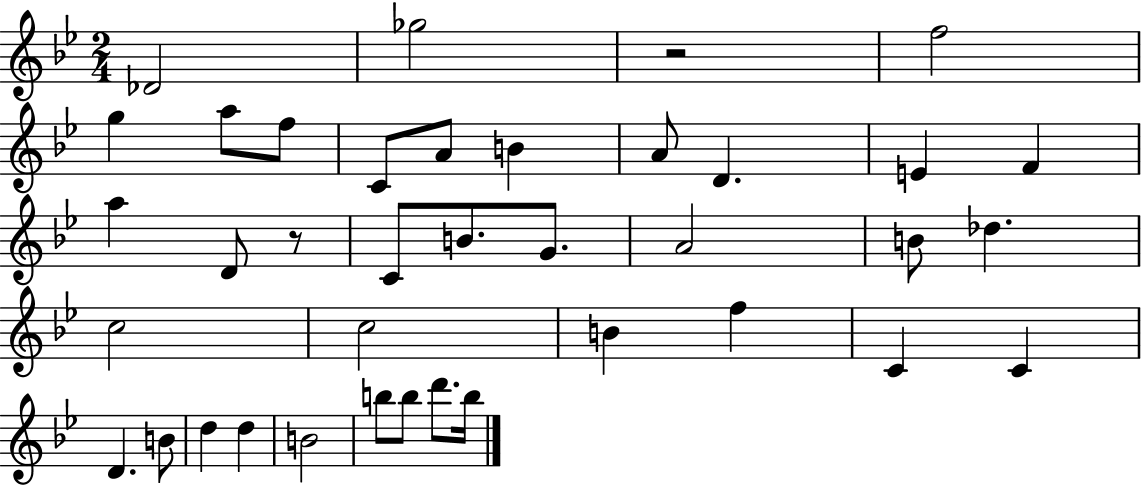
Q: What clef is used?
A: treble